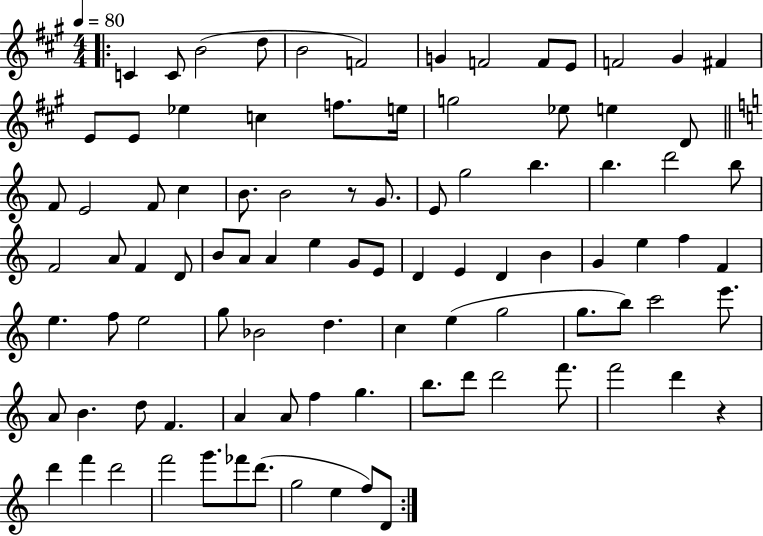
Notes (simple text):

C4/q C4/e B4/h D5/e B4/h F4/h G4/q F4/h F4/e E4/e F4/h G#4/q F#4/q E4/e E4/e Eb5/q C5/q F5/e. E5/s G5/h Eb5/e E5/q D4/e F4/e E4/h F4/e C5/q B4/e. B4/h R/e G4/e. E4/e G5/h B5/q. B5/q. D6/h B5/e F4/h A4/e F4/q D4/e B4/e A4/e A4/q E5/q G4/e E4/e D4/q E4/q D4/q B4/q G4/q E5/q F5/q F4/q E5/q. F5/e E5/h G5/e Bb4/h D5/q. C5/q E5/q G5/h G5/e. B5/e C6/h E6/e. A4/e B4/q. D5/e F4/q. A4/q A4/e F5/q G5/q. B5/e. D6/e D6/h F6/e. F6/h D6/q R/q D6/q F6/q D6/h F6/h G6/e. Fb6/e D6/e. G5/h E5/q F5/e D4/e